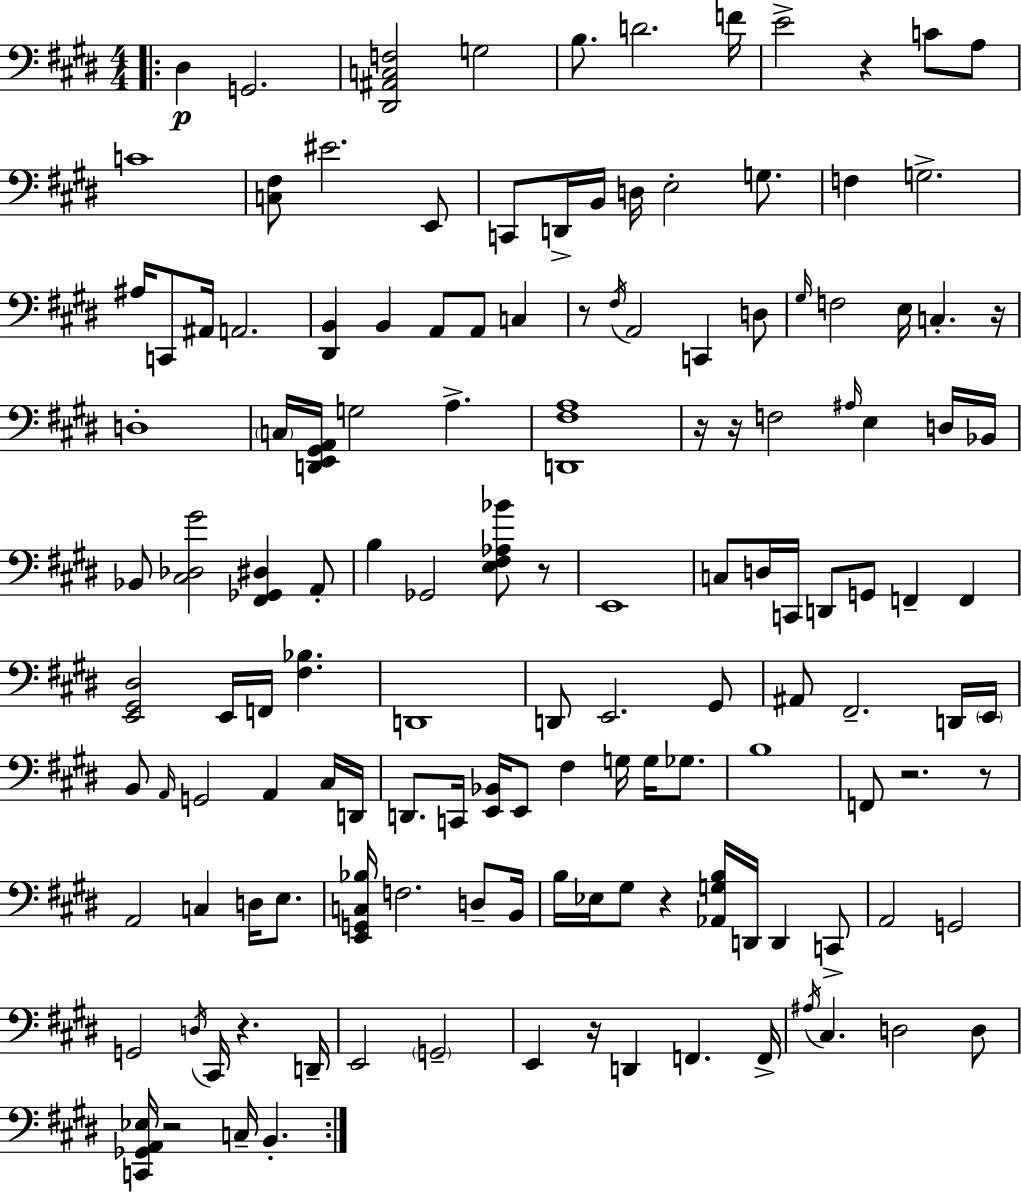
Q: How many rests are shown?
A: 12